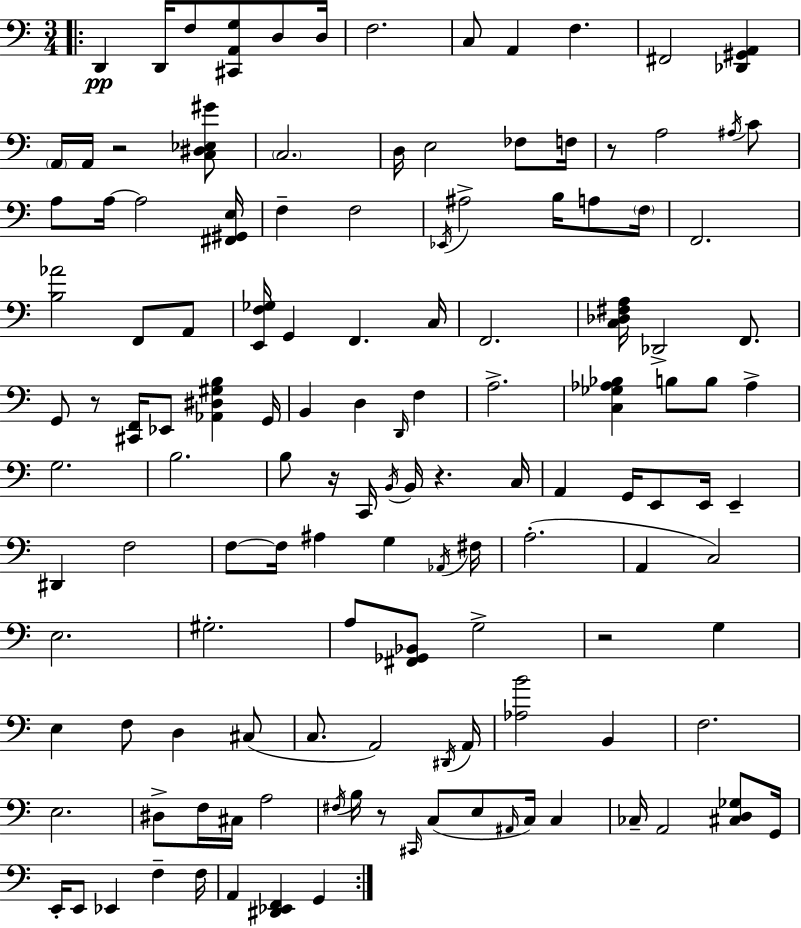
{
  \clef bass
  \numericTimeSignature
  \time 3/4
  \key c \major
  \repeat volta 2 { \bar ".|:" d,4\pp d,16 f8 <cis, a, g>8 d8 d16 | f2. | c8 a,4 f4. | fis,2 <des, gis, a,>4 | \break \parenthesize a,16 a,16 r2 <c dis ees gis'>8 | \parenthesize c2. | d16 e2 fes8 f16 | r8 a2 \acciaccatura { ais16 } c'8 | \break a8 a16~ a2 <fis, gis, e>16 | f4-- f2 | \acciaccatura { ees,16 } ais2-> b16 a8 \parenthesize f16 | f,2. | \break <b aes'>2 f,8 a,8 | <e, f ges>16 g,4 f,4. c16 | f,2. | <c des fis a>16 des,2-> f,8. | \break g,8 r8 <cis, f,>16 ees,8 <aes, dis gis b>4 g,16 | b,4 d4 \grace { d,16 } f4 | a2.-> | <c ges aes bes>4 b8 b8 aes4-> | \break g2. | b2. | b8 r16 c,16 \acciaccatura { b,16 } b,16 r4. c16 | a,4 g,16 e,8 e,16 e,4-- | \break dis,4 f2 | f8~ f16 ais4 g4 \acciaccatura { aes,16 } fis16 | a2.-.( | a,4 c2) | \break e2. | gis2.-. | a8 <fis, ges, bes,>8 g2-> | r2 g4 | \break e4 f8 d4 cis8( | c8. a,2) \acciaccatura { dis,16 } a,16 | <aes b'>2 b,4 | f2. | \break e2. | dis8-> f16 cis16 a2 | \acciaccatura { fis16 } b16 r8 \grace { cis,16 }( c8 e8 \grace { ais,16 } c16) c4 | ces16-- a,2 <cis d ges>8 g,16 | \break e,16-. e,8 ees,4 f4-- f16 | a,4 <dis, ees, f,>4 g,4 | }
}